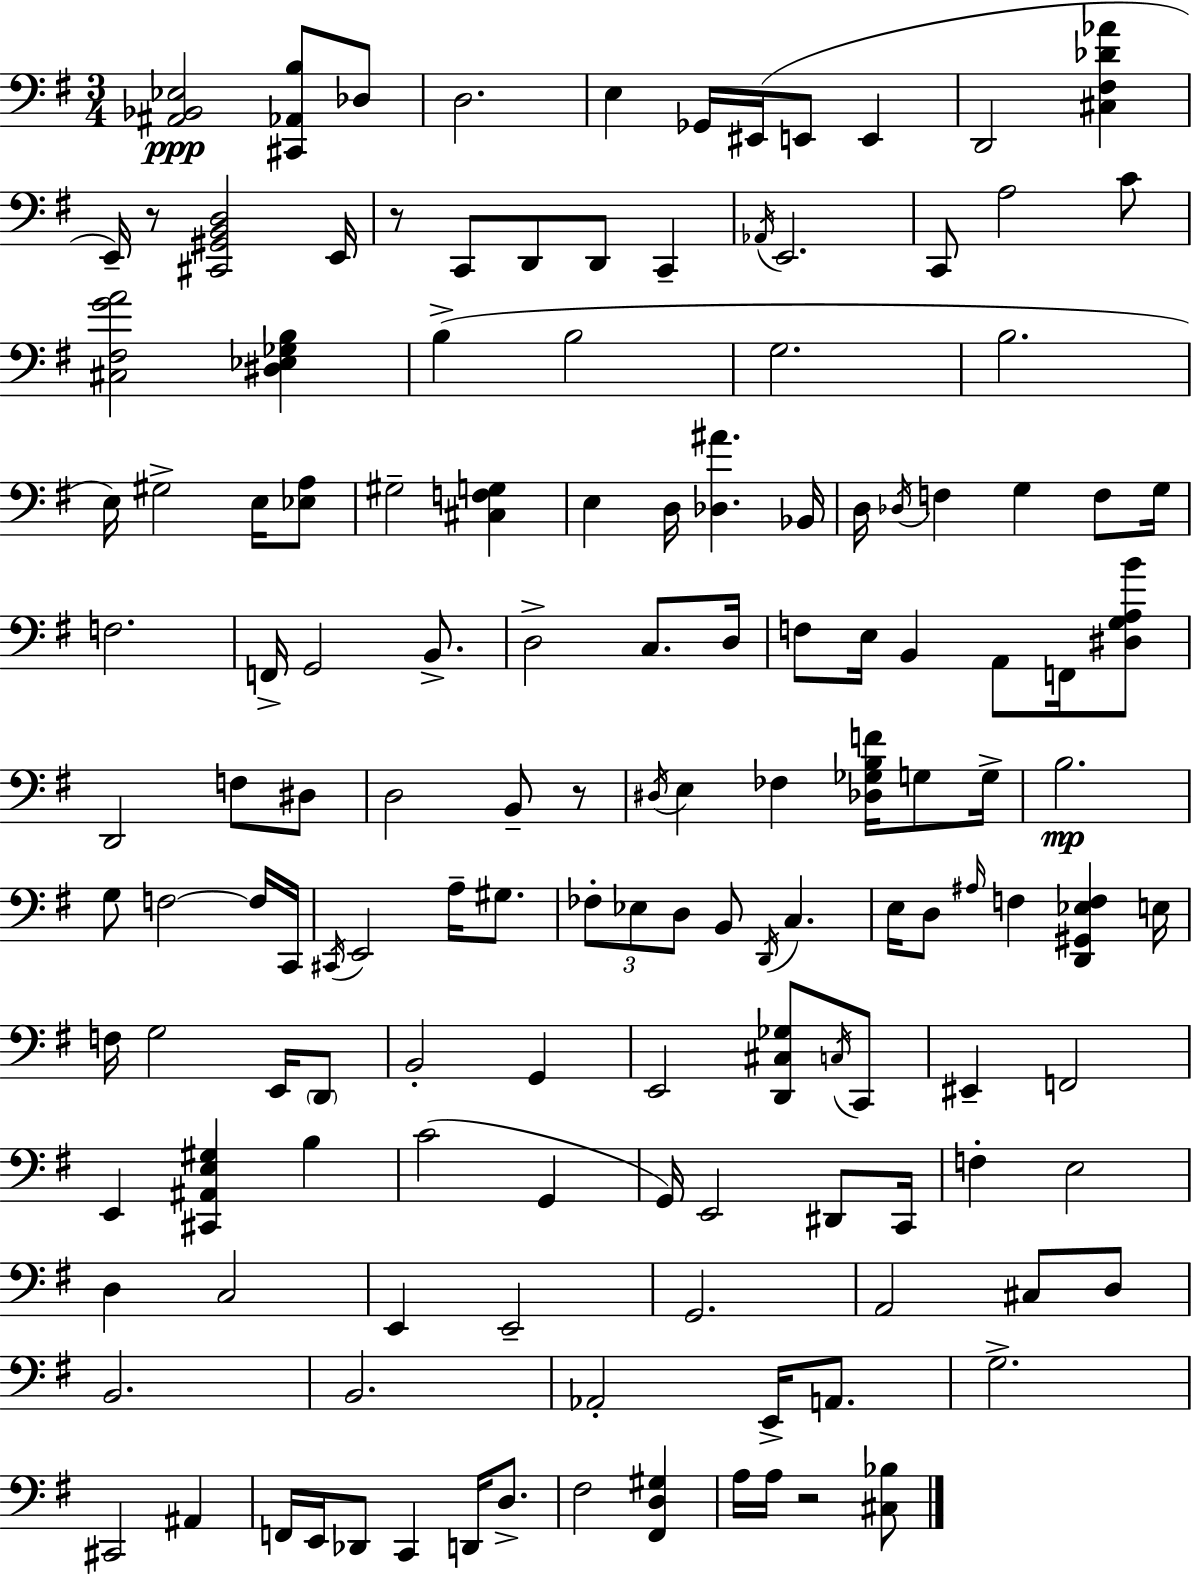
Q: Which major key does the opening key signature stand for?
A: G major